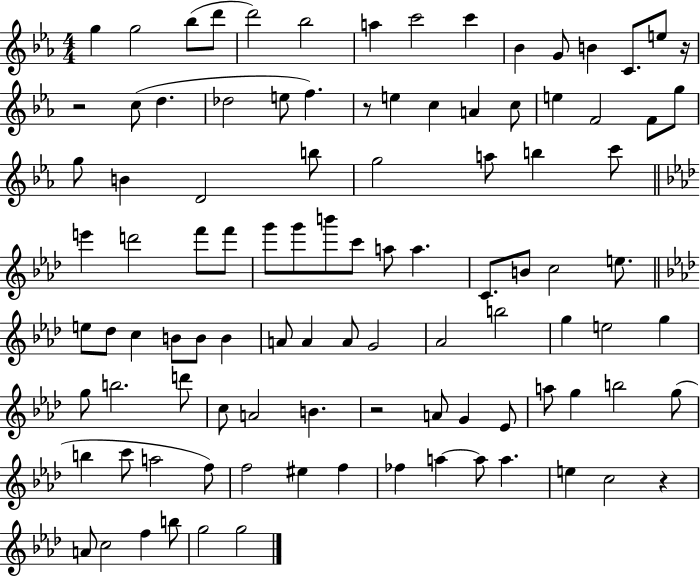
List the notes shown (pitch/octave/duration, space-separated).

G5/q G5/h Bb5/e D6/e D6/h Bb5/h A5/q C6/h C6/q Bb4/q G4/e B4/q C4/e. E5/e R/s R/h C5/e D5/q. Db5/h E5/e F5/q. R/e E5/q C5/q A4/q C5/e E5/q F4/h F4/e G5/e G5/e B4/q D4/h B5/e G5/h A5/e B5/q C6/e E6/q D6/h F6/e F6/e G6/e G6/e B6/e C6/e A5/e A5/q. C4/e. B4/e C5/h E5/e. E5/e Db5/e C5/q B4/e B4/e B4/q A4/e A4/q A4/e G4/h Ab4/h B5/h G5/q E5/h G5/q G5/e B5/h. D6/e C5/e A4/h B4/q. R/h A4/e G4/q Eb4/e A5/e G5/q B5/h G5/e B5/q C6/e A5/h F5/e F5/h E#5/q F5/q Fb5/q A5/q A5/e A5/q. E5/q C5/h R/q A4/e C5/h F5/q B5/e G5/h G5/h